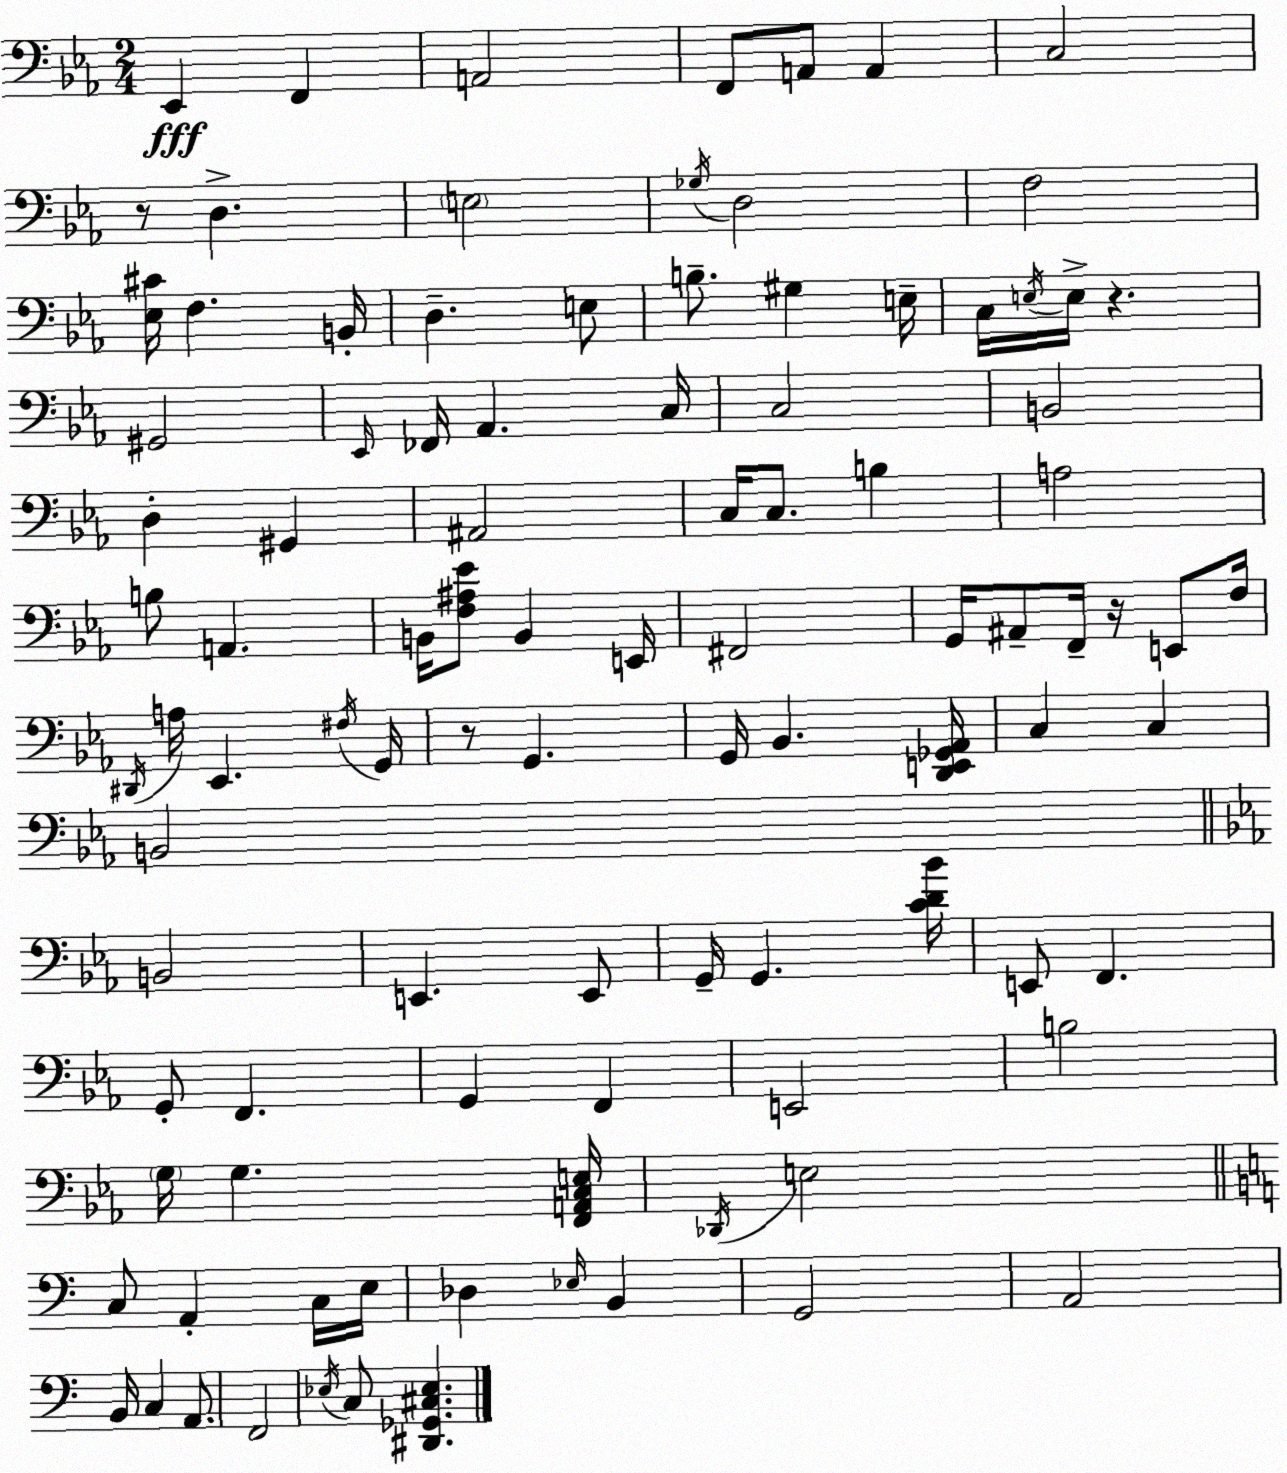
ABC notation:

X:1
T:
M:2/4
L:1/8
K:Eb clef=bass
!fff!E,,2 F,,2 | =A,,4 | F,, =A,, =A,,2 | C,4 |
z !accent!D,3 | =E,4 | {/_G,/2} D,4 | F,4 |
[E,^C]/2 F,3 .=B,,/2 | !tenuto!D,3 =E, | !tenuto!=B,3/2 ^G,2 !tenuto!=E,/2 | C,/2 {/=E,/2} !accent!=E,/2 z3 |
^G,,4 | {E,,/2} _F,,/2 A,,3 C,/2 | C,4 | =B,,4 |
.D,2 ^G,,2 | ^A,,4 | C,/2 C,3/2 =B,2 | =A,4 |
=B, =A,,3 | =B,,/2 [F,^A,E] =B,,2 =E,,/2 | ^F,,4 | G,,/2 !tenuto!^A,, !tenuto!F,,/2 z/2 =E,, F,/2 |
{/^D,,/2} =A,/2 E,,3 {/^F,/2} G,,/2 | z G,,3 | G,,/2 B,,3 [D,,=E,,_G,,A,,]/2 | C,2 C,2 |
=B,,4 ||
K:Cm clef=bass
=B,,4 | =E,,3 =E,, | !tenuto!G,,/2 G,,3 [CDB]/2 | =E,, F,,3 |
.G,, F,,3 | G,,2 F,,2 | =E,,4 | =B,4 |
G,/2 G,3 [F,,=A,,C,=E,]/2 | {/_D,,/2} =E,4 ||
K:C clef=bass
C, .A,,2 C,/2 E,/2 | _D,2 {_E,/2} B,,2 | G,,4 | A,,4 |
B,,/2 C,2 A,,3/2 | F,,4 | {/_E,/2} C, [^D,,_G,,^C,_E,]3 |]